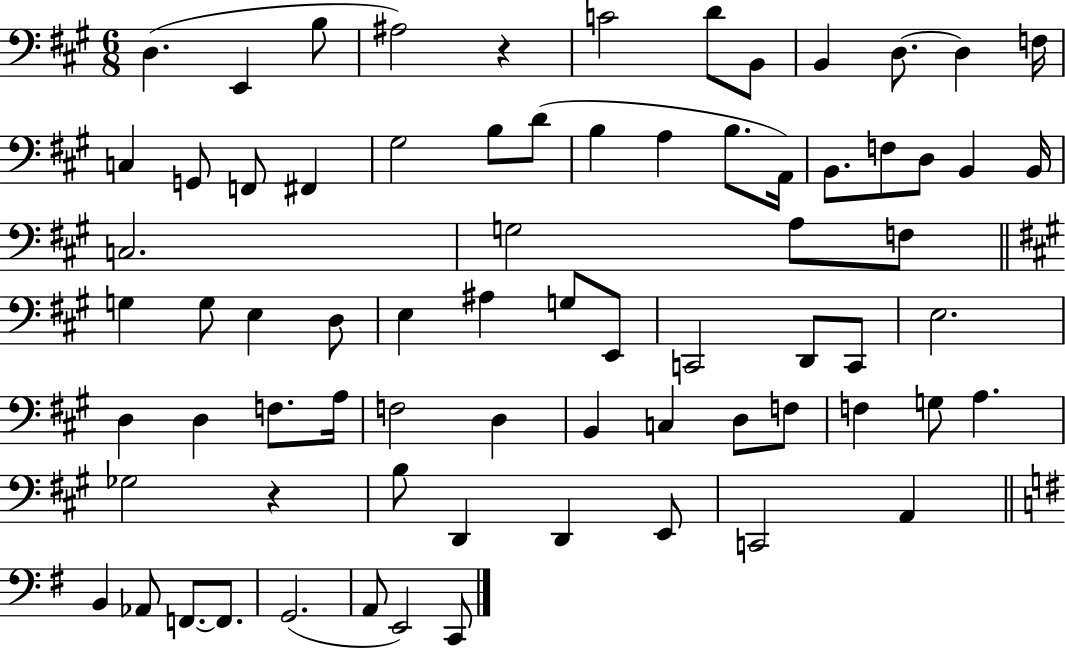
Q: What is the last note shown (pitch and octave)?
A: C2